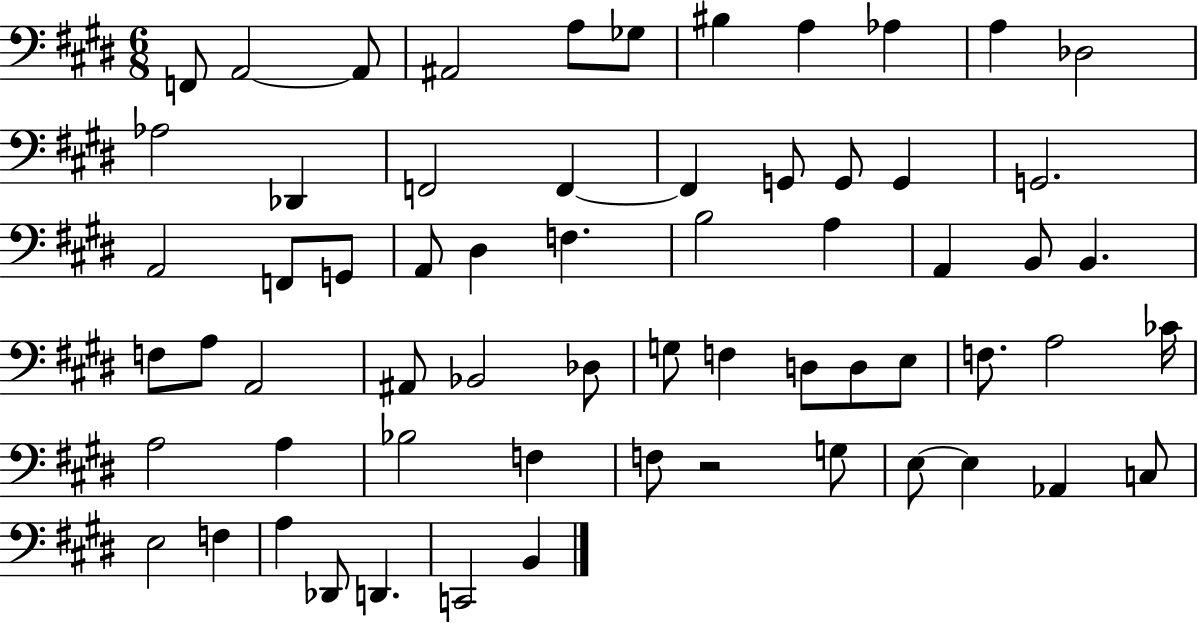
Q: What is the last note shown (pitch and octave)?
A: B2